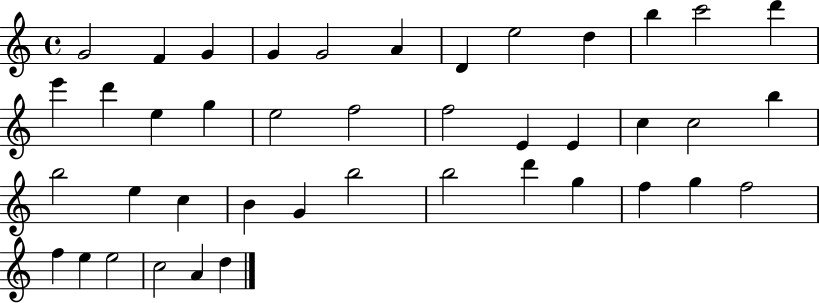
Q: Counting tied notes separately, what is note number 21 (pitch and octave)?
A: E4